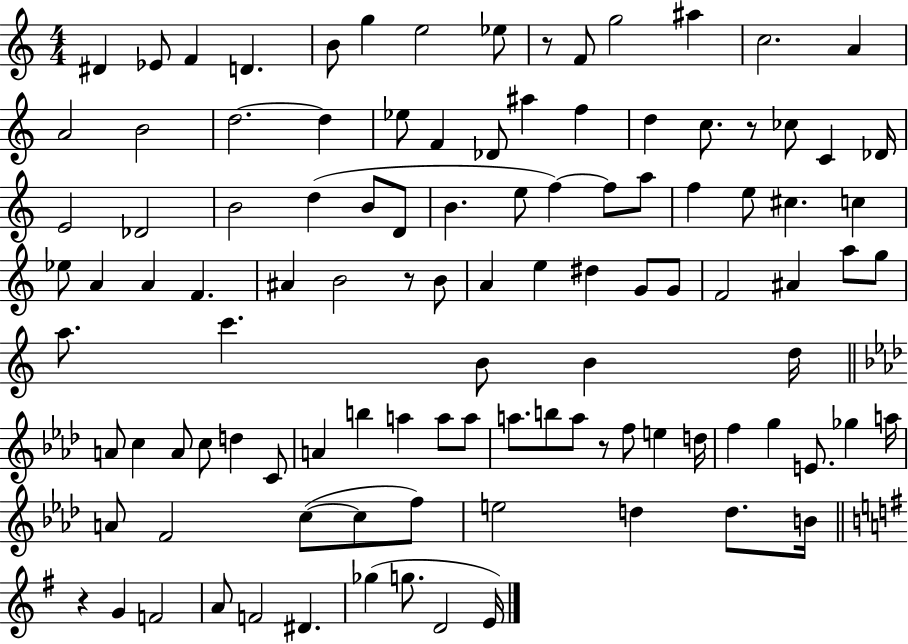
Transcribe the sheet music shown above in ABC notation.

X:1
T:
M:4/4
L:1/8
K:C
^D2 _E F2 =D3 | B g2 e4 _e | z F g4 ^a2 | c6 A2 |
A4 B4 | d6- d2 | _e F2 _D ^a2 f2 | d2 c3/2 z _c =C2 _D/2 |
E4 _D4 | B4 (d2 B D | B3 e f2-) f a | f2 e ^c3 =c2 |
_e A2 A2 F3 | ^A2 B4 z B | A2 e2 ^d2 G G | F4 ^A2 =a g |
a3/2 c'3 B B2 d/2 ||
K:Ab
=A c2 =A c =d2 C | =A2 =b2 =a2 =a =a | =a3/2 =b =a z f =e2 =d/2 | f2 g2 =E3/2 _g2 =a/2 |
=A F4 (c- c f) | =e4 =d2 =d3/2 =B/2 ||
K:G
z2 G2 =F4 | A =F4 ^D3 | (_g2 =g3/2 D4 E/2) |]